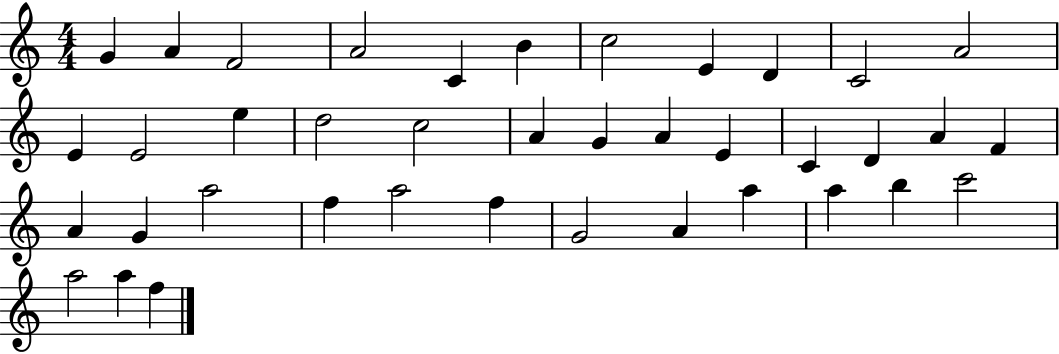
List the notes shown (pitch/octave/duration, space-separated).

G4/q A4/q F4/h A4/h C4/q B4/q C5/h E4/q D4/q C4/h A4/h E4/q E4/h E5/q D5/h C5/h A4/q G4/q A4/q E4/q C4/q D4/q A4/q F4/q A4/q G4/q A5/h F5/q A5/h F5/q G4/h A4/q A5/q A5/q B5/q C6/h A5/h A5/q F5/q